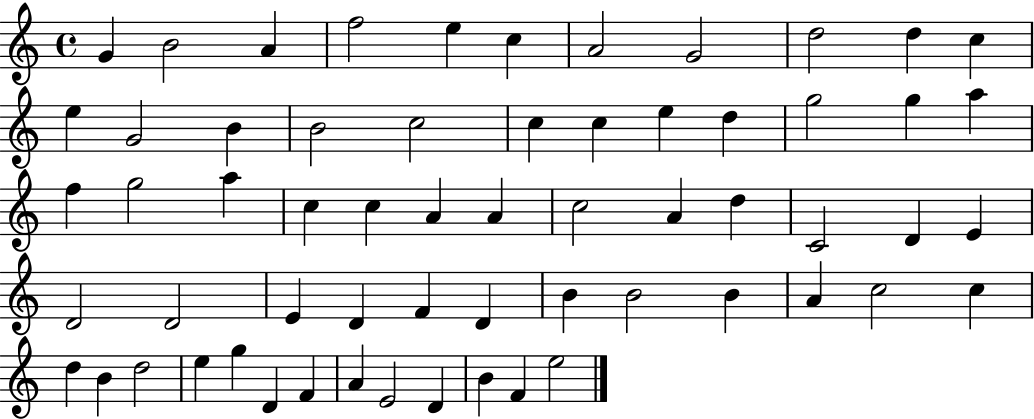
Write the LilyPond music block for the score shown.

{
  \clef treble
  \time 4/4
  \defaultTimeSignature
  \key c \major
  g'4 b'2 a'4 | f''2 e''4 c''4 | a'2 g'2 | d''2 d''4 c''4 | \break e''4 g'2 b'4 | b'2 c''2 | c''4 c''4 e''4 d''4 | g''2 g''4 a''4 | \break f''4 g''2 a''4 | c''4 c''4 a'4 a'4 | c''2 a'4 d''4 | c'2 d'4 e'4 | \break d'2 d'2 | e'4 d'4 f'4 d'4 | b'4 b'2 b'4 | a'4 c''2 c''4 | \break d''4 b'4 d''2 | e''4 g''4 d'4 f'4 | a'4 e'2 d'4 | b'4 f'4 e''2 | \break \bar "|."
}